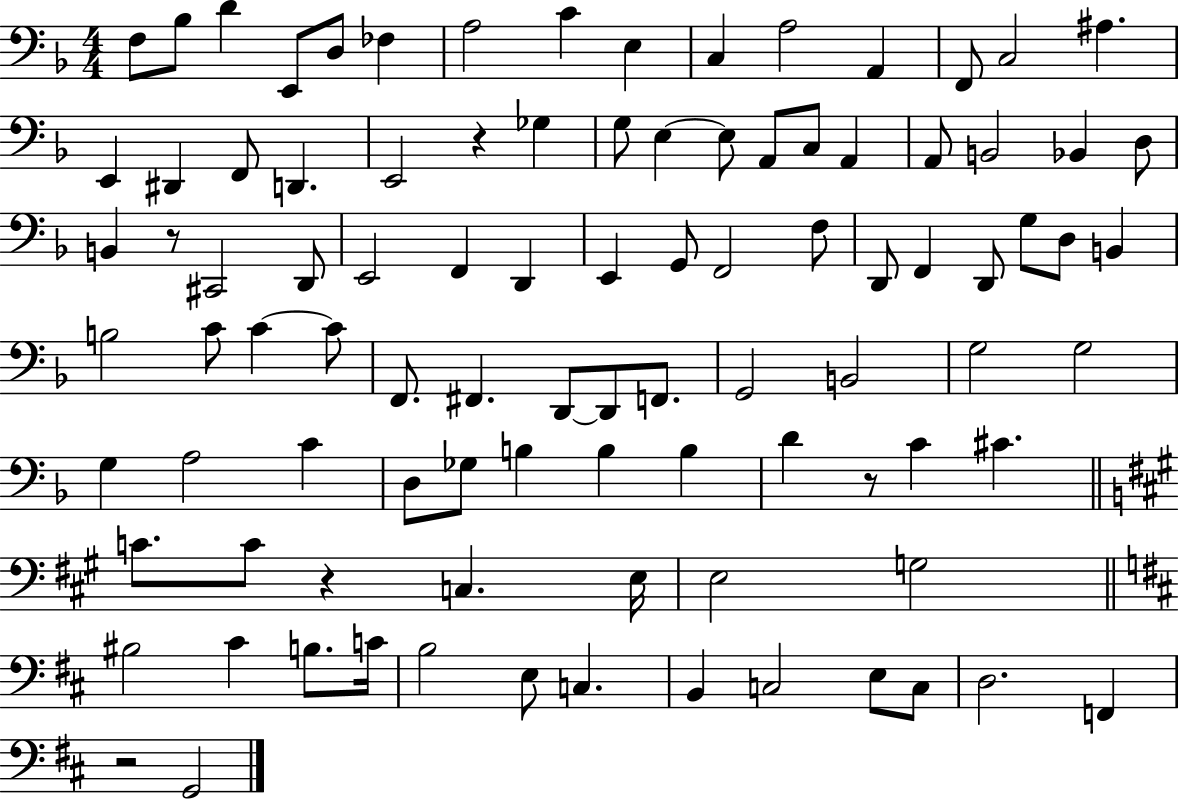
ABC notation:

X:1
T:
M:4/4
L:1/8
K:F clef=bass
F, B, D2 E,, D, _F,2 | A,4 C2 E,2 | C,2 A,4 A,,2 | F,, C,4 ^A,3 |
E,,2 ^D,,2 F,, =D,,3 | E,,4 z2 _G,2 | G, E,2- E, A,, C, A,,2 | A,, =B,,4 _B,,2 D, |
=B,,2 z ^C,,4 D,, | E,,4 F,,2 D,,2 | E,,2 G,, F,,4 F, | D,, F,,2 D,, G, D, =B,,2 |
=B,4 C C2- C | F,,3/2 ^F,,3 D,,- D,, =F,,3/2 | G,,4 =B,,4 | G,4 G,4 |
G,2 A,4 C2 | D, _G, =B,2 =B,2 =B,2 | D2 z C2 ^C3 ||
K:A clef=bass
=C3/2 =C z2 =C,3 E,/2 | E,4 =G,4 ||
K:Bm clef=bass
^B,4 C2 =B,3/2 =C/2 | B,4 E, =C,3 | B,,2 =C,4 E, =C, | D,6 =F,,2 |
z4 G,,4 |]